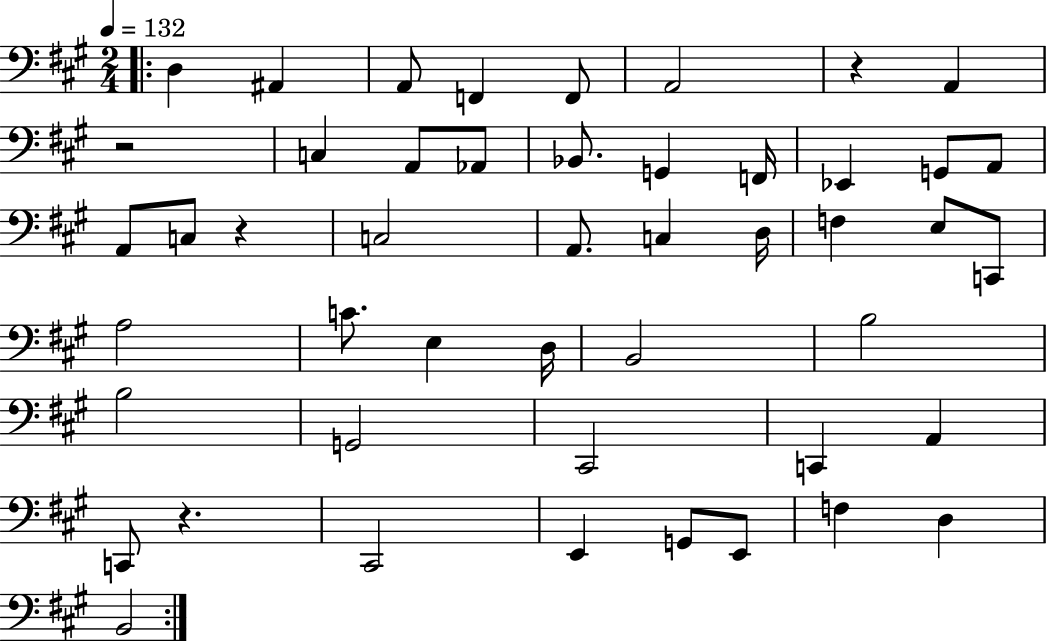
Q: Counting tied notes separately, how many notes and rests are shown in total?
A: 48